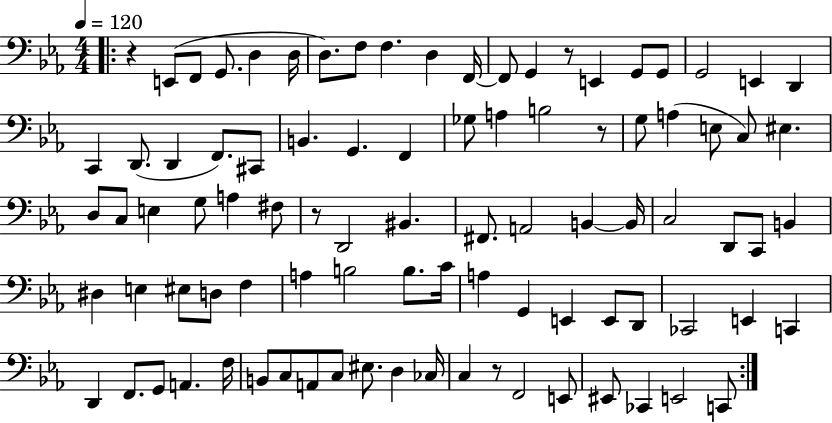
{
  \clef bass
  \numericTimeSignature
  \time 4/4
  \key ees \major
  \tempo 4 = 120
  \repeat volta 2 { \bar ".|:" r4 e,8( f,8 g,8. d4 d16 | d8.) f8 f4. d4 f,16~ | f,8 g,4 r8 e,4 g,8 g,8 | g,2 e,4 d,4 | \break c,4 d,8.( d,4 f,8.) cis,8 | b,4. g,4. f,4 | ges8 a4 b2 r8 | g8 a4( e8 c8) eis4. | \break d8 c8 e4 g8 a4 fis8 | r8 d,2 bis,4. | fis,8. a,2 b,4~ b,16 | c2 d,8 c,8 b,4 | \break dis4 e4 eis8 d8 f4 | a4 b2 b8. c'16 | a4 g,4 e,4 e,8 d,8 | ces,2 e,4 c,4 | \break d,4 f,8. g,8 a,4. f16 | b,8 c8 a,8 c8 eis8. d4 ces16 | c4 r8 f,2 e,8 | eis,8 ces,4 e,2 c,8 | \break }
}